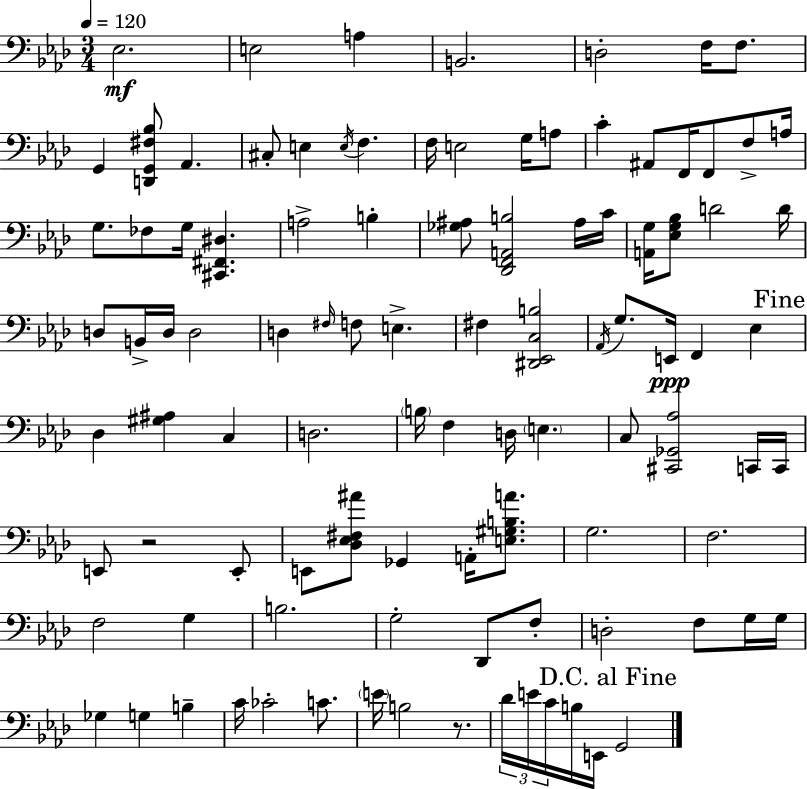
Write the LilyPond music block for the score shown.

{
  \clef bass
  \numericTimeSignature
  \time 3/4
  \key f \minor
  \tempo 4 = 120
  ees2.\mf | e2 a4 | b,2. | d2-. f16 f8. | \break g,4 <d, g, fis bes>8 aes,4. | cis8-. e4 \acciaccatura { e16 } f4. | f16 e2 g16 a8 | c'4-. ais,8 f,16 f,8 f8-> a16 | \break g8. fes8 g16 <cis, fis, dis>4. | a2-> b4-. | <ges ais>8 <des, f, a, b>2 ais16 c'16 | <a, g>16 <ees g bes>8 d'2 d'16 | \break d8 b,16-> d16 d2 | d4 \grace { fis16 } f8 e4.-> | fis4 <dis, ees, c b>2 | \acciaccatura { aes,16 } g8. e,16\ppp f,4 ees4 | \break \once \override Score.RehearsalMark.break-visibility = #begin-of-line-invisible \once \override Score.RehearsalMark.self-alignment-X = #RIGHT \mark "Fine" des4 <gis ais>4 c4 | d2. | \parenthesize b16 f4 d16 \parenthesize e4. | c8 <cis, ges, aes>2 c,16 c,16 | \break e,8 r2 e,8-. | e,8 <des ees fis ais'>8 ges,4 a,16-. <e gis b a'>8. | g2. | f2. | \break f2 g4 | b2. | g2-. des,8 f8-. | d2-. f8 g16 g16 | \break ges4 g4 b4-- | c'16 ces'2-. c'8. | \parenthesize e'16 b2 r8. | \tuplet 3/2 { des'16 e'16 c'16 } b16 e,16 g,2 | \break \once \override Score.RehearsalMark.break-visibility = #begin-of-line-invisible \once \override Score.RehearsalMark.self-alignment-X = #RIGHT \mark "D.C. al Fine" \bar "|."
}